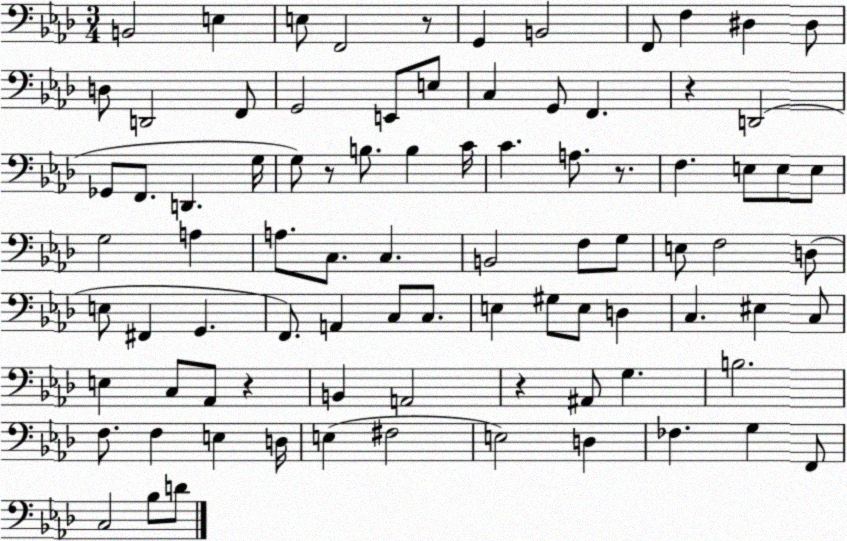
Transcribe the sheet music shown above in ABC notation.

X:1
T:
M:3/4
L:1/8
K:Ab clef=bass
=B,,4 =E,2 | =E, F,,4 z | G,,2 =B,,4 | F,, F,2 ^D,2 ^D, |
=D, =D,,4 F,, | G,,4 =E,, =E, | C,2 G,, F,,3 | z2 (=D,,4 |
_G,, F,,3/2 =D,,3 =G,/2 | G,) z =B,3/2 =B,2 C/2 | C3 =A,3/2 z3/2 | F,3 =E, =E, =E, |
G,4 =A,2 | =A,3/2 C,3/2 C,3 | =B,,4 F, G, | =E, F,4 (=D, |
=E, ^F,,2 G,,3 | F,,3/2) =A,,2 C, C,3/2 | =E,2 ^G, =E, =D,2 | C,3 ^E,2 C, |
=E,2 C, A,, z2 | =B,,2 =A,,4 | z2 ^A,, G,3 | =B,6 |
F,3/2 F,2 =E,2 =D,/2 | (=E,2 ^F,4 | =E,4) =D,2 | _F,3 G,2 =F,, |
C,4 B, =D |]